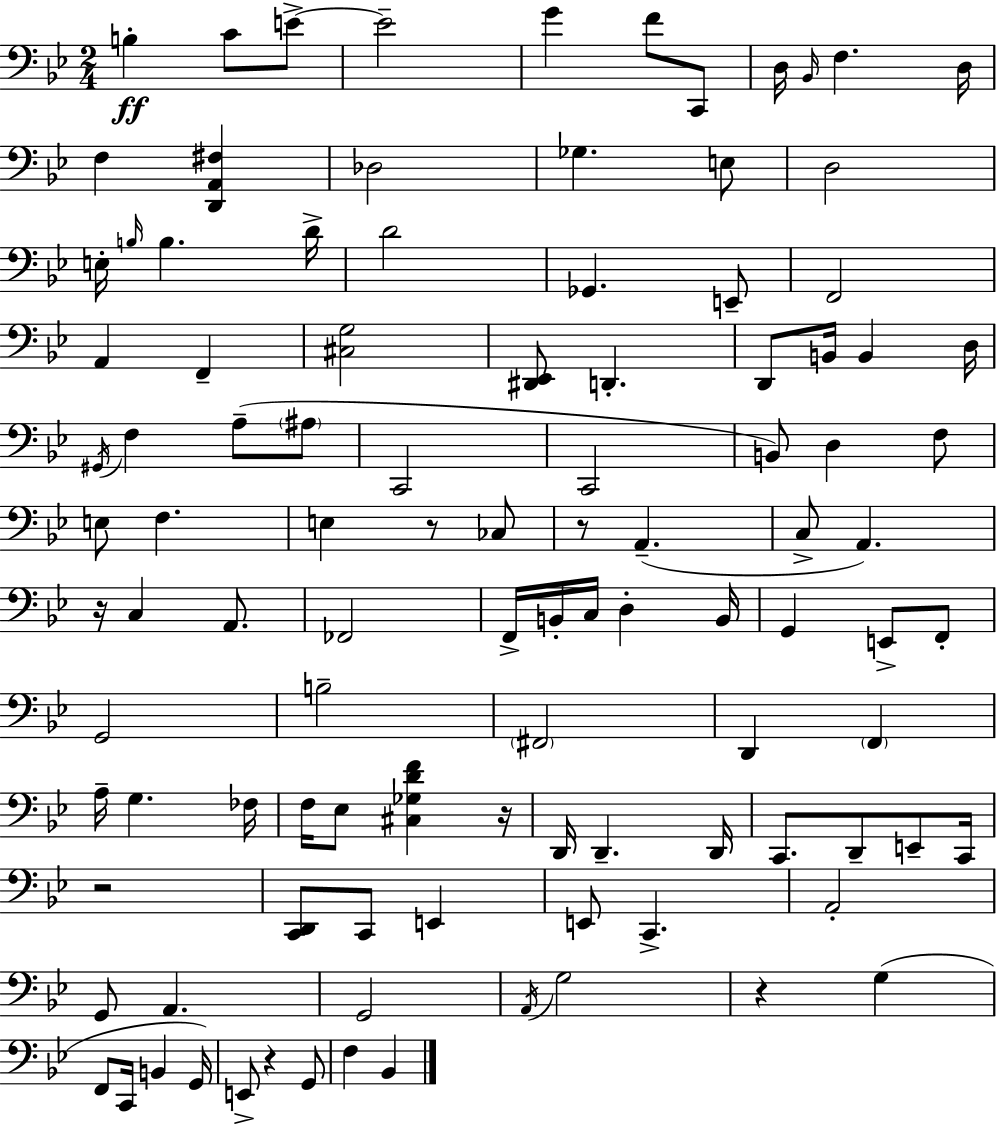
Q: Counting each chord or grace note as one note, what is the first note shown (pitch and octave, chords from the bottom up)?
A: B3